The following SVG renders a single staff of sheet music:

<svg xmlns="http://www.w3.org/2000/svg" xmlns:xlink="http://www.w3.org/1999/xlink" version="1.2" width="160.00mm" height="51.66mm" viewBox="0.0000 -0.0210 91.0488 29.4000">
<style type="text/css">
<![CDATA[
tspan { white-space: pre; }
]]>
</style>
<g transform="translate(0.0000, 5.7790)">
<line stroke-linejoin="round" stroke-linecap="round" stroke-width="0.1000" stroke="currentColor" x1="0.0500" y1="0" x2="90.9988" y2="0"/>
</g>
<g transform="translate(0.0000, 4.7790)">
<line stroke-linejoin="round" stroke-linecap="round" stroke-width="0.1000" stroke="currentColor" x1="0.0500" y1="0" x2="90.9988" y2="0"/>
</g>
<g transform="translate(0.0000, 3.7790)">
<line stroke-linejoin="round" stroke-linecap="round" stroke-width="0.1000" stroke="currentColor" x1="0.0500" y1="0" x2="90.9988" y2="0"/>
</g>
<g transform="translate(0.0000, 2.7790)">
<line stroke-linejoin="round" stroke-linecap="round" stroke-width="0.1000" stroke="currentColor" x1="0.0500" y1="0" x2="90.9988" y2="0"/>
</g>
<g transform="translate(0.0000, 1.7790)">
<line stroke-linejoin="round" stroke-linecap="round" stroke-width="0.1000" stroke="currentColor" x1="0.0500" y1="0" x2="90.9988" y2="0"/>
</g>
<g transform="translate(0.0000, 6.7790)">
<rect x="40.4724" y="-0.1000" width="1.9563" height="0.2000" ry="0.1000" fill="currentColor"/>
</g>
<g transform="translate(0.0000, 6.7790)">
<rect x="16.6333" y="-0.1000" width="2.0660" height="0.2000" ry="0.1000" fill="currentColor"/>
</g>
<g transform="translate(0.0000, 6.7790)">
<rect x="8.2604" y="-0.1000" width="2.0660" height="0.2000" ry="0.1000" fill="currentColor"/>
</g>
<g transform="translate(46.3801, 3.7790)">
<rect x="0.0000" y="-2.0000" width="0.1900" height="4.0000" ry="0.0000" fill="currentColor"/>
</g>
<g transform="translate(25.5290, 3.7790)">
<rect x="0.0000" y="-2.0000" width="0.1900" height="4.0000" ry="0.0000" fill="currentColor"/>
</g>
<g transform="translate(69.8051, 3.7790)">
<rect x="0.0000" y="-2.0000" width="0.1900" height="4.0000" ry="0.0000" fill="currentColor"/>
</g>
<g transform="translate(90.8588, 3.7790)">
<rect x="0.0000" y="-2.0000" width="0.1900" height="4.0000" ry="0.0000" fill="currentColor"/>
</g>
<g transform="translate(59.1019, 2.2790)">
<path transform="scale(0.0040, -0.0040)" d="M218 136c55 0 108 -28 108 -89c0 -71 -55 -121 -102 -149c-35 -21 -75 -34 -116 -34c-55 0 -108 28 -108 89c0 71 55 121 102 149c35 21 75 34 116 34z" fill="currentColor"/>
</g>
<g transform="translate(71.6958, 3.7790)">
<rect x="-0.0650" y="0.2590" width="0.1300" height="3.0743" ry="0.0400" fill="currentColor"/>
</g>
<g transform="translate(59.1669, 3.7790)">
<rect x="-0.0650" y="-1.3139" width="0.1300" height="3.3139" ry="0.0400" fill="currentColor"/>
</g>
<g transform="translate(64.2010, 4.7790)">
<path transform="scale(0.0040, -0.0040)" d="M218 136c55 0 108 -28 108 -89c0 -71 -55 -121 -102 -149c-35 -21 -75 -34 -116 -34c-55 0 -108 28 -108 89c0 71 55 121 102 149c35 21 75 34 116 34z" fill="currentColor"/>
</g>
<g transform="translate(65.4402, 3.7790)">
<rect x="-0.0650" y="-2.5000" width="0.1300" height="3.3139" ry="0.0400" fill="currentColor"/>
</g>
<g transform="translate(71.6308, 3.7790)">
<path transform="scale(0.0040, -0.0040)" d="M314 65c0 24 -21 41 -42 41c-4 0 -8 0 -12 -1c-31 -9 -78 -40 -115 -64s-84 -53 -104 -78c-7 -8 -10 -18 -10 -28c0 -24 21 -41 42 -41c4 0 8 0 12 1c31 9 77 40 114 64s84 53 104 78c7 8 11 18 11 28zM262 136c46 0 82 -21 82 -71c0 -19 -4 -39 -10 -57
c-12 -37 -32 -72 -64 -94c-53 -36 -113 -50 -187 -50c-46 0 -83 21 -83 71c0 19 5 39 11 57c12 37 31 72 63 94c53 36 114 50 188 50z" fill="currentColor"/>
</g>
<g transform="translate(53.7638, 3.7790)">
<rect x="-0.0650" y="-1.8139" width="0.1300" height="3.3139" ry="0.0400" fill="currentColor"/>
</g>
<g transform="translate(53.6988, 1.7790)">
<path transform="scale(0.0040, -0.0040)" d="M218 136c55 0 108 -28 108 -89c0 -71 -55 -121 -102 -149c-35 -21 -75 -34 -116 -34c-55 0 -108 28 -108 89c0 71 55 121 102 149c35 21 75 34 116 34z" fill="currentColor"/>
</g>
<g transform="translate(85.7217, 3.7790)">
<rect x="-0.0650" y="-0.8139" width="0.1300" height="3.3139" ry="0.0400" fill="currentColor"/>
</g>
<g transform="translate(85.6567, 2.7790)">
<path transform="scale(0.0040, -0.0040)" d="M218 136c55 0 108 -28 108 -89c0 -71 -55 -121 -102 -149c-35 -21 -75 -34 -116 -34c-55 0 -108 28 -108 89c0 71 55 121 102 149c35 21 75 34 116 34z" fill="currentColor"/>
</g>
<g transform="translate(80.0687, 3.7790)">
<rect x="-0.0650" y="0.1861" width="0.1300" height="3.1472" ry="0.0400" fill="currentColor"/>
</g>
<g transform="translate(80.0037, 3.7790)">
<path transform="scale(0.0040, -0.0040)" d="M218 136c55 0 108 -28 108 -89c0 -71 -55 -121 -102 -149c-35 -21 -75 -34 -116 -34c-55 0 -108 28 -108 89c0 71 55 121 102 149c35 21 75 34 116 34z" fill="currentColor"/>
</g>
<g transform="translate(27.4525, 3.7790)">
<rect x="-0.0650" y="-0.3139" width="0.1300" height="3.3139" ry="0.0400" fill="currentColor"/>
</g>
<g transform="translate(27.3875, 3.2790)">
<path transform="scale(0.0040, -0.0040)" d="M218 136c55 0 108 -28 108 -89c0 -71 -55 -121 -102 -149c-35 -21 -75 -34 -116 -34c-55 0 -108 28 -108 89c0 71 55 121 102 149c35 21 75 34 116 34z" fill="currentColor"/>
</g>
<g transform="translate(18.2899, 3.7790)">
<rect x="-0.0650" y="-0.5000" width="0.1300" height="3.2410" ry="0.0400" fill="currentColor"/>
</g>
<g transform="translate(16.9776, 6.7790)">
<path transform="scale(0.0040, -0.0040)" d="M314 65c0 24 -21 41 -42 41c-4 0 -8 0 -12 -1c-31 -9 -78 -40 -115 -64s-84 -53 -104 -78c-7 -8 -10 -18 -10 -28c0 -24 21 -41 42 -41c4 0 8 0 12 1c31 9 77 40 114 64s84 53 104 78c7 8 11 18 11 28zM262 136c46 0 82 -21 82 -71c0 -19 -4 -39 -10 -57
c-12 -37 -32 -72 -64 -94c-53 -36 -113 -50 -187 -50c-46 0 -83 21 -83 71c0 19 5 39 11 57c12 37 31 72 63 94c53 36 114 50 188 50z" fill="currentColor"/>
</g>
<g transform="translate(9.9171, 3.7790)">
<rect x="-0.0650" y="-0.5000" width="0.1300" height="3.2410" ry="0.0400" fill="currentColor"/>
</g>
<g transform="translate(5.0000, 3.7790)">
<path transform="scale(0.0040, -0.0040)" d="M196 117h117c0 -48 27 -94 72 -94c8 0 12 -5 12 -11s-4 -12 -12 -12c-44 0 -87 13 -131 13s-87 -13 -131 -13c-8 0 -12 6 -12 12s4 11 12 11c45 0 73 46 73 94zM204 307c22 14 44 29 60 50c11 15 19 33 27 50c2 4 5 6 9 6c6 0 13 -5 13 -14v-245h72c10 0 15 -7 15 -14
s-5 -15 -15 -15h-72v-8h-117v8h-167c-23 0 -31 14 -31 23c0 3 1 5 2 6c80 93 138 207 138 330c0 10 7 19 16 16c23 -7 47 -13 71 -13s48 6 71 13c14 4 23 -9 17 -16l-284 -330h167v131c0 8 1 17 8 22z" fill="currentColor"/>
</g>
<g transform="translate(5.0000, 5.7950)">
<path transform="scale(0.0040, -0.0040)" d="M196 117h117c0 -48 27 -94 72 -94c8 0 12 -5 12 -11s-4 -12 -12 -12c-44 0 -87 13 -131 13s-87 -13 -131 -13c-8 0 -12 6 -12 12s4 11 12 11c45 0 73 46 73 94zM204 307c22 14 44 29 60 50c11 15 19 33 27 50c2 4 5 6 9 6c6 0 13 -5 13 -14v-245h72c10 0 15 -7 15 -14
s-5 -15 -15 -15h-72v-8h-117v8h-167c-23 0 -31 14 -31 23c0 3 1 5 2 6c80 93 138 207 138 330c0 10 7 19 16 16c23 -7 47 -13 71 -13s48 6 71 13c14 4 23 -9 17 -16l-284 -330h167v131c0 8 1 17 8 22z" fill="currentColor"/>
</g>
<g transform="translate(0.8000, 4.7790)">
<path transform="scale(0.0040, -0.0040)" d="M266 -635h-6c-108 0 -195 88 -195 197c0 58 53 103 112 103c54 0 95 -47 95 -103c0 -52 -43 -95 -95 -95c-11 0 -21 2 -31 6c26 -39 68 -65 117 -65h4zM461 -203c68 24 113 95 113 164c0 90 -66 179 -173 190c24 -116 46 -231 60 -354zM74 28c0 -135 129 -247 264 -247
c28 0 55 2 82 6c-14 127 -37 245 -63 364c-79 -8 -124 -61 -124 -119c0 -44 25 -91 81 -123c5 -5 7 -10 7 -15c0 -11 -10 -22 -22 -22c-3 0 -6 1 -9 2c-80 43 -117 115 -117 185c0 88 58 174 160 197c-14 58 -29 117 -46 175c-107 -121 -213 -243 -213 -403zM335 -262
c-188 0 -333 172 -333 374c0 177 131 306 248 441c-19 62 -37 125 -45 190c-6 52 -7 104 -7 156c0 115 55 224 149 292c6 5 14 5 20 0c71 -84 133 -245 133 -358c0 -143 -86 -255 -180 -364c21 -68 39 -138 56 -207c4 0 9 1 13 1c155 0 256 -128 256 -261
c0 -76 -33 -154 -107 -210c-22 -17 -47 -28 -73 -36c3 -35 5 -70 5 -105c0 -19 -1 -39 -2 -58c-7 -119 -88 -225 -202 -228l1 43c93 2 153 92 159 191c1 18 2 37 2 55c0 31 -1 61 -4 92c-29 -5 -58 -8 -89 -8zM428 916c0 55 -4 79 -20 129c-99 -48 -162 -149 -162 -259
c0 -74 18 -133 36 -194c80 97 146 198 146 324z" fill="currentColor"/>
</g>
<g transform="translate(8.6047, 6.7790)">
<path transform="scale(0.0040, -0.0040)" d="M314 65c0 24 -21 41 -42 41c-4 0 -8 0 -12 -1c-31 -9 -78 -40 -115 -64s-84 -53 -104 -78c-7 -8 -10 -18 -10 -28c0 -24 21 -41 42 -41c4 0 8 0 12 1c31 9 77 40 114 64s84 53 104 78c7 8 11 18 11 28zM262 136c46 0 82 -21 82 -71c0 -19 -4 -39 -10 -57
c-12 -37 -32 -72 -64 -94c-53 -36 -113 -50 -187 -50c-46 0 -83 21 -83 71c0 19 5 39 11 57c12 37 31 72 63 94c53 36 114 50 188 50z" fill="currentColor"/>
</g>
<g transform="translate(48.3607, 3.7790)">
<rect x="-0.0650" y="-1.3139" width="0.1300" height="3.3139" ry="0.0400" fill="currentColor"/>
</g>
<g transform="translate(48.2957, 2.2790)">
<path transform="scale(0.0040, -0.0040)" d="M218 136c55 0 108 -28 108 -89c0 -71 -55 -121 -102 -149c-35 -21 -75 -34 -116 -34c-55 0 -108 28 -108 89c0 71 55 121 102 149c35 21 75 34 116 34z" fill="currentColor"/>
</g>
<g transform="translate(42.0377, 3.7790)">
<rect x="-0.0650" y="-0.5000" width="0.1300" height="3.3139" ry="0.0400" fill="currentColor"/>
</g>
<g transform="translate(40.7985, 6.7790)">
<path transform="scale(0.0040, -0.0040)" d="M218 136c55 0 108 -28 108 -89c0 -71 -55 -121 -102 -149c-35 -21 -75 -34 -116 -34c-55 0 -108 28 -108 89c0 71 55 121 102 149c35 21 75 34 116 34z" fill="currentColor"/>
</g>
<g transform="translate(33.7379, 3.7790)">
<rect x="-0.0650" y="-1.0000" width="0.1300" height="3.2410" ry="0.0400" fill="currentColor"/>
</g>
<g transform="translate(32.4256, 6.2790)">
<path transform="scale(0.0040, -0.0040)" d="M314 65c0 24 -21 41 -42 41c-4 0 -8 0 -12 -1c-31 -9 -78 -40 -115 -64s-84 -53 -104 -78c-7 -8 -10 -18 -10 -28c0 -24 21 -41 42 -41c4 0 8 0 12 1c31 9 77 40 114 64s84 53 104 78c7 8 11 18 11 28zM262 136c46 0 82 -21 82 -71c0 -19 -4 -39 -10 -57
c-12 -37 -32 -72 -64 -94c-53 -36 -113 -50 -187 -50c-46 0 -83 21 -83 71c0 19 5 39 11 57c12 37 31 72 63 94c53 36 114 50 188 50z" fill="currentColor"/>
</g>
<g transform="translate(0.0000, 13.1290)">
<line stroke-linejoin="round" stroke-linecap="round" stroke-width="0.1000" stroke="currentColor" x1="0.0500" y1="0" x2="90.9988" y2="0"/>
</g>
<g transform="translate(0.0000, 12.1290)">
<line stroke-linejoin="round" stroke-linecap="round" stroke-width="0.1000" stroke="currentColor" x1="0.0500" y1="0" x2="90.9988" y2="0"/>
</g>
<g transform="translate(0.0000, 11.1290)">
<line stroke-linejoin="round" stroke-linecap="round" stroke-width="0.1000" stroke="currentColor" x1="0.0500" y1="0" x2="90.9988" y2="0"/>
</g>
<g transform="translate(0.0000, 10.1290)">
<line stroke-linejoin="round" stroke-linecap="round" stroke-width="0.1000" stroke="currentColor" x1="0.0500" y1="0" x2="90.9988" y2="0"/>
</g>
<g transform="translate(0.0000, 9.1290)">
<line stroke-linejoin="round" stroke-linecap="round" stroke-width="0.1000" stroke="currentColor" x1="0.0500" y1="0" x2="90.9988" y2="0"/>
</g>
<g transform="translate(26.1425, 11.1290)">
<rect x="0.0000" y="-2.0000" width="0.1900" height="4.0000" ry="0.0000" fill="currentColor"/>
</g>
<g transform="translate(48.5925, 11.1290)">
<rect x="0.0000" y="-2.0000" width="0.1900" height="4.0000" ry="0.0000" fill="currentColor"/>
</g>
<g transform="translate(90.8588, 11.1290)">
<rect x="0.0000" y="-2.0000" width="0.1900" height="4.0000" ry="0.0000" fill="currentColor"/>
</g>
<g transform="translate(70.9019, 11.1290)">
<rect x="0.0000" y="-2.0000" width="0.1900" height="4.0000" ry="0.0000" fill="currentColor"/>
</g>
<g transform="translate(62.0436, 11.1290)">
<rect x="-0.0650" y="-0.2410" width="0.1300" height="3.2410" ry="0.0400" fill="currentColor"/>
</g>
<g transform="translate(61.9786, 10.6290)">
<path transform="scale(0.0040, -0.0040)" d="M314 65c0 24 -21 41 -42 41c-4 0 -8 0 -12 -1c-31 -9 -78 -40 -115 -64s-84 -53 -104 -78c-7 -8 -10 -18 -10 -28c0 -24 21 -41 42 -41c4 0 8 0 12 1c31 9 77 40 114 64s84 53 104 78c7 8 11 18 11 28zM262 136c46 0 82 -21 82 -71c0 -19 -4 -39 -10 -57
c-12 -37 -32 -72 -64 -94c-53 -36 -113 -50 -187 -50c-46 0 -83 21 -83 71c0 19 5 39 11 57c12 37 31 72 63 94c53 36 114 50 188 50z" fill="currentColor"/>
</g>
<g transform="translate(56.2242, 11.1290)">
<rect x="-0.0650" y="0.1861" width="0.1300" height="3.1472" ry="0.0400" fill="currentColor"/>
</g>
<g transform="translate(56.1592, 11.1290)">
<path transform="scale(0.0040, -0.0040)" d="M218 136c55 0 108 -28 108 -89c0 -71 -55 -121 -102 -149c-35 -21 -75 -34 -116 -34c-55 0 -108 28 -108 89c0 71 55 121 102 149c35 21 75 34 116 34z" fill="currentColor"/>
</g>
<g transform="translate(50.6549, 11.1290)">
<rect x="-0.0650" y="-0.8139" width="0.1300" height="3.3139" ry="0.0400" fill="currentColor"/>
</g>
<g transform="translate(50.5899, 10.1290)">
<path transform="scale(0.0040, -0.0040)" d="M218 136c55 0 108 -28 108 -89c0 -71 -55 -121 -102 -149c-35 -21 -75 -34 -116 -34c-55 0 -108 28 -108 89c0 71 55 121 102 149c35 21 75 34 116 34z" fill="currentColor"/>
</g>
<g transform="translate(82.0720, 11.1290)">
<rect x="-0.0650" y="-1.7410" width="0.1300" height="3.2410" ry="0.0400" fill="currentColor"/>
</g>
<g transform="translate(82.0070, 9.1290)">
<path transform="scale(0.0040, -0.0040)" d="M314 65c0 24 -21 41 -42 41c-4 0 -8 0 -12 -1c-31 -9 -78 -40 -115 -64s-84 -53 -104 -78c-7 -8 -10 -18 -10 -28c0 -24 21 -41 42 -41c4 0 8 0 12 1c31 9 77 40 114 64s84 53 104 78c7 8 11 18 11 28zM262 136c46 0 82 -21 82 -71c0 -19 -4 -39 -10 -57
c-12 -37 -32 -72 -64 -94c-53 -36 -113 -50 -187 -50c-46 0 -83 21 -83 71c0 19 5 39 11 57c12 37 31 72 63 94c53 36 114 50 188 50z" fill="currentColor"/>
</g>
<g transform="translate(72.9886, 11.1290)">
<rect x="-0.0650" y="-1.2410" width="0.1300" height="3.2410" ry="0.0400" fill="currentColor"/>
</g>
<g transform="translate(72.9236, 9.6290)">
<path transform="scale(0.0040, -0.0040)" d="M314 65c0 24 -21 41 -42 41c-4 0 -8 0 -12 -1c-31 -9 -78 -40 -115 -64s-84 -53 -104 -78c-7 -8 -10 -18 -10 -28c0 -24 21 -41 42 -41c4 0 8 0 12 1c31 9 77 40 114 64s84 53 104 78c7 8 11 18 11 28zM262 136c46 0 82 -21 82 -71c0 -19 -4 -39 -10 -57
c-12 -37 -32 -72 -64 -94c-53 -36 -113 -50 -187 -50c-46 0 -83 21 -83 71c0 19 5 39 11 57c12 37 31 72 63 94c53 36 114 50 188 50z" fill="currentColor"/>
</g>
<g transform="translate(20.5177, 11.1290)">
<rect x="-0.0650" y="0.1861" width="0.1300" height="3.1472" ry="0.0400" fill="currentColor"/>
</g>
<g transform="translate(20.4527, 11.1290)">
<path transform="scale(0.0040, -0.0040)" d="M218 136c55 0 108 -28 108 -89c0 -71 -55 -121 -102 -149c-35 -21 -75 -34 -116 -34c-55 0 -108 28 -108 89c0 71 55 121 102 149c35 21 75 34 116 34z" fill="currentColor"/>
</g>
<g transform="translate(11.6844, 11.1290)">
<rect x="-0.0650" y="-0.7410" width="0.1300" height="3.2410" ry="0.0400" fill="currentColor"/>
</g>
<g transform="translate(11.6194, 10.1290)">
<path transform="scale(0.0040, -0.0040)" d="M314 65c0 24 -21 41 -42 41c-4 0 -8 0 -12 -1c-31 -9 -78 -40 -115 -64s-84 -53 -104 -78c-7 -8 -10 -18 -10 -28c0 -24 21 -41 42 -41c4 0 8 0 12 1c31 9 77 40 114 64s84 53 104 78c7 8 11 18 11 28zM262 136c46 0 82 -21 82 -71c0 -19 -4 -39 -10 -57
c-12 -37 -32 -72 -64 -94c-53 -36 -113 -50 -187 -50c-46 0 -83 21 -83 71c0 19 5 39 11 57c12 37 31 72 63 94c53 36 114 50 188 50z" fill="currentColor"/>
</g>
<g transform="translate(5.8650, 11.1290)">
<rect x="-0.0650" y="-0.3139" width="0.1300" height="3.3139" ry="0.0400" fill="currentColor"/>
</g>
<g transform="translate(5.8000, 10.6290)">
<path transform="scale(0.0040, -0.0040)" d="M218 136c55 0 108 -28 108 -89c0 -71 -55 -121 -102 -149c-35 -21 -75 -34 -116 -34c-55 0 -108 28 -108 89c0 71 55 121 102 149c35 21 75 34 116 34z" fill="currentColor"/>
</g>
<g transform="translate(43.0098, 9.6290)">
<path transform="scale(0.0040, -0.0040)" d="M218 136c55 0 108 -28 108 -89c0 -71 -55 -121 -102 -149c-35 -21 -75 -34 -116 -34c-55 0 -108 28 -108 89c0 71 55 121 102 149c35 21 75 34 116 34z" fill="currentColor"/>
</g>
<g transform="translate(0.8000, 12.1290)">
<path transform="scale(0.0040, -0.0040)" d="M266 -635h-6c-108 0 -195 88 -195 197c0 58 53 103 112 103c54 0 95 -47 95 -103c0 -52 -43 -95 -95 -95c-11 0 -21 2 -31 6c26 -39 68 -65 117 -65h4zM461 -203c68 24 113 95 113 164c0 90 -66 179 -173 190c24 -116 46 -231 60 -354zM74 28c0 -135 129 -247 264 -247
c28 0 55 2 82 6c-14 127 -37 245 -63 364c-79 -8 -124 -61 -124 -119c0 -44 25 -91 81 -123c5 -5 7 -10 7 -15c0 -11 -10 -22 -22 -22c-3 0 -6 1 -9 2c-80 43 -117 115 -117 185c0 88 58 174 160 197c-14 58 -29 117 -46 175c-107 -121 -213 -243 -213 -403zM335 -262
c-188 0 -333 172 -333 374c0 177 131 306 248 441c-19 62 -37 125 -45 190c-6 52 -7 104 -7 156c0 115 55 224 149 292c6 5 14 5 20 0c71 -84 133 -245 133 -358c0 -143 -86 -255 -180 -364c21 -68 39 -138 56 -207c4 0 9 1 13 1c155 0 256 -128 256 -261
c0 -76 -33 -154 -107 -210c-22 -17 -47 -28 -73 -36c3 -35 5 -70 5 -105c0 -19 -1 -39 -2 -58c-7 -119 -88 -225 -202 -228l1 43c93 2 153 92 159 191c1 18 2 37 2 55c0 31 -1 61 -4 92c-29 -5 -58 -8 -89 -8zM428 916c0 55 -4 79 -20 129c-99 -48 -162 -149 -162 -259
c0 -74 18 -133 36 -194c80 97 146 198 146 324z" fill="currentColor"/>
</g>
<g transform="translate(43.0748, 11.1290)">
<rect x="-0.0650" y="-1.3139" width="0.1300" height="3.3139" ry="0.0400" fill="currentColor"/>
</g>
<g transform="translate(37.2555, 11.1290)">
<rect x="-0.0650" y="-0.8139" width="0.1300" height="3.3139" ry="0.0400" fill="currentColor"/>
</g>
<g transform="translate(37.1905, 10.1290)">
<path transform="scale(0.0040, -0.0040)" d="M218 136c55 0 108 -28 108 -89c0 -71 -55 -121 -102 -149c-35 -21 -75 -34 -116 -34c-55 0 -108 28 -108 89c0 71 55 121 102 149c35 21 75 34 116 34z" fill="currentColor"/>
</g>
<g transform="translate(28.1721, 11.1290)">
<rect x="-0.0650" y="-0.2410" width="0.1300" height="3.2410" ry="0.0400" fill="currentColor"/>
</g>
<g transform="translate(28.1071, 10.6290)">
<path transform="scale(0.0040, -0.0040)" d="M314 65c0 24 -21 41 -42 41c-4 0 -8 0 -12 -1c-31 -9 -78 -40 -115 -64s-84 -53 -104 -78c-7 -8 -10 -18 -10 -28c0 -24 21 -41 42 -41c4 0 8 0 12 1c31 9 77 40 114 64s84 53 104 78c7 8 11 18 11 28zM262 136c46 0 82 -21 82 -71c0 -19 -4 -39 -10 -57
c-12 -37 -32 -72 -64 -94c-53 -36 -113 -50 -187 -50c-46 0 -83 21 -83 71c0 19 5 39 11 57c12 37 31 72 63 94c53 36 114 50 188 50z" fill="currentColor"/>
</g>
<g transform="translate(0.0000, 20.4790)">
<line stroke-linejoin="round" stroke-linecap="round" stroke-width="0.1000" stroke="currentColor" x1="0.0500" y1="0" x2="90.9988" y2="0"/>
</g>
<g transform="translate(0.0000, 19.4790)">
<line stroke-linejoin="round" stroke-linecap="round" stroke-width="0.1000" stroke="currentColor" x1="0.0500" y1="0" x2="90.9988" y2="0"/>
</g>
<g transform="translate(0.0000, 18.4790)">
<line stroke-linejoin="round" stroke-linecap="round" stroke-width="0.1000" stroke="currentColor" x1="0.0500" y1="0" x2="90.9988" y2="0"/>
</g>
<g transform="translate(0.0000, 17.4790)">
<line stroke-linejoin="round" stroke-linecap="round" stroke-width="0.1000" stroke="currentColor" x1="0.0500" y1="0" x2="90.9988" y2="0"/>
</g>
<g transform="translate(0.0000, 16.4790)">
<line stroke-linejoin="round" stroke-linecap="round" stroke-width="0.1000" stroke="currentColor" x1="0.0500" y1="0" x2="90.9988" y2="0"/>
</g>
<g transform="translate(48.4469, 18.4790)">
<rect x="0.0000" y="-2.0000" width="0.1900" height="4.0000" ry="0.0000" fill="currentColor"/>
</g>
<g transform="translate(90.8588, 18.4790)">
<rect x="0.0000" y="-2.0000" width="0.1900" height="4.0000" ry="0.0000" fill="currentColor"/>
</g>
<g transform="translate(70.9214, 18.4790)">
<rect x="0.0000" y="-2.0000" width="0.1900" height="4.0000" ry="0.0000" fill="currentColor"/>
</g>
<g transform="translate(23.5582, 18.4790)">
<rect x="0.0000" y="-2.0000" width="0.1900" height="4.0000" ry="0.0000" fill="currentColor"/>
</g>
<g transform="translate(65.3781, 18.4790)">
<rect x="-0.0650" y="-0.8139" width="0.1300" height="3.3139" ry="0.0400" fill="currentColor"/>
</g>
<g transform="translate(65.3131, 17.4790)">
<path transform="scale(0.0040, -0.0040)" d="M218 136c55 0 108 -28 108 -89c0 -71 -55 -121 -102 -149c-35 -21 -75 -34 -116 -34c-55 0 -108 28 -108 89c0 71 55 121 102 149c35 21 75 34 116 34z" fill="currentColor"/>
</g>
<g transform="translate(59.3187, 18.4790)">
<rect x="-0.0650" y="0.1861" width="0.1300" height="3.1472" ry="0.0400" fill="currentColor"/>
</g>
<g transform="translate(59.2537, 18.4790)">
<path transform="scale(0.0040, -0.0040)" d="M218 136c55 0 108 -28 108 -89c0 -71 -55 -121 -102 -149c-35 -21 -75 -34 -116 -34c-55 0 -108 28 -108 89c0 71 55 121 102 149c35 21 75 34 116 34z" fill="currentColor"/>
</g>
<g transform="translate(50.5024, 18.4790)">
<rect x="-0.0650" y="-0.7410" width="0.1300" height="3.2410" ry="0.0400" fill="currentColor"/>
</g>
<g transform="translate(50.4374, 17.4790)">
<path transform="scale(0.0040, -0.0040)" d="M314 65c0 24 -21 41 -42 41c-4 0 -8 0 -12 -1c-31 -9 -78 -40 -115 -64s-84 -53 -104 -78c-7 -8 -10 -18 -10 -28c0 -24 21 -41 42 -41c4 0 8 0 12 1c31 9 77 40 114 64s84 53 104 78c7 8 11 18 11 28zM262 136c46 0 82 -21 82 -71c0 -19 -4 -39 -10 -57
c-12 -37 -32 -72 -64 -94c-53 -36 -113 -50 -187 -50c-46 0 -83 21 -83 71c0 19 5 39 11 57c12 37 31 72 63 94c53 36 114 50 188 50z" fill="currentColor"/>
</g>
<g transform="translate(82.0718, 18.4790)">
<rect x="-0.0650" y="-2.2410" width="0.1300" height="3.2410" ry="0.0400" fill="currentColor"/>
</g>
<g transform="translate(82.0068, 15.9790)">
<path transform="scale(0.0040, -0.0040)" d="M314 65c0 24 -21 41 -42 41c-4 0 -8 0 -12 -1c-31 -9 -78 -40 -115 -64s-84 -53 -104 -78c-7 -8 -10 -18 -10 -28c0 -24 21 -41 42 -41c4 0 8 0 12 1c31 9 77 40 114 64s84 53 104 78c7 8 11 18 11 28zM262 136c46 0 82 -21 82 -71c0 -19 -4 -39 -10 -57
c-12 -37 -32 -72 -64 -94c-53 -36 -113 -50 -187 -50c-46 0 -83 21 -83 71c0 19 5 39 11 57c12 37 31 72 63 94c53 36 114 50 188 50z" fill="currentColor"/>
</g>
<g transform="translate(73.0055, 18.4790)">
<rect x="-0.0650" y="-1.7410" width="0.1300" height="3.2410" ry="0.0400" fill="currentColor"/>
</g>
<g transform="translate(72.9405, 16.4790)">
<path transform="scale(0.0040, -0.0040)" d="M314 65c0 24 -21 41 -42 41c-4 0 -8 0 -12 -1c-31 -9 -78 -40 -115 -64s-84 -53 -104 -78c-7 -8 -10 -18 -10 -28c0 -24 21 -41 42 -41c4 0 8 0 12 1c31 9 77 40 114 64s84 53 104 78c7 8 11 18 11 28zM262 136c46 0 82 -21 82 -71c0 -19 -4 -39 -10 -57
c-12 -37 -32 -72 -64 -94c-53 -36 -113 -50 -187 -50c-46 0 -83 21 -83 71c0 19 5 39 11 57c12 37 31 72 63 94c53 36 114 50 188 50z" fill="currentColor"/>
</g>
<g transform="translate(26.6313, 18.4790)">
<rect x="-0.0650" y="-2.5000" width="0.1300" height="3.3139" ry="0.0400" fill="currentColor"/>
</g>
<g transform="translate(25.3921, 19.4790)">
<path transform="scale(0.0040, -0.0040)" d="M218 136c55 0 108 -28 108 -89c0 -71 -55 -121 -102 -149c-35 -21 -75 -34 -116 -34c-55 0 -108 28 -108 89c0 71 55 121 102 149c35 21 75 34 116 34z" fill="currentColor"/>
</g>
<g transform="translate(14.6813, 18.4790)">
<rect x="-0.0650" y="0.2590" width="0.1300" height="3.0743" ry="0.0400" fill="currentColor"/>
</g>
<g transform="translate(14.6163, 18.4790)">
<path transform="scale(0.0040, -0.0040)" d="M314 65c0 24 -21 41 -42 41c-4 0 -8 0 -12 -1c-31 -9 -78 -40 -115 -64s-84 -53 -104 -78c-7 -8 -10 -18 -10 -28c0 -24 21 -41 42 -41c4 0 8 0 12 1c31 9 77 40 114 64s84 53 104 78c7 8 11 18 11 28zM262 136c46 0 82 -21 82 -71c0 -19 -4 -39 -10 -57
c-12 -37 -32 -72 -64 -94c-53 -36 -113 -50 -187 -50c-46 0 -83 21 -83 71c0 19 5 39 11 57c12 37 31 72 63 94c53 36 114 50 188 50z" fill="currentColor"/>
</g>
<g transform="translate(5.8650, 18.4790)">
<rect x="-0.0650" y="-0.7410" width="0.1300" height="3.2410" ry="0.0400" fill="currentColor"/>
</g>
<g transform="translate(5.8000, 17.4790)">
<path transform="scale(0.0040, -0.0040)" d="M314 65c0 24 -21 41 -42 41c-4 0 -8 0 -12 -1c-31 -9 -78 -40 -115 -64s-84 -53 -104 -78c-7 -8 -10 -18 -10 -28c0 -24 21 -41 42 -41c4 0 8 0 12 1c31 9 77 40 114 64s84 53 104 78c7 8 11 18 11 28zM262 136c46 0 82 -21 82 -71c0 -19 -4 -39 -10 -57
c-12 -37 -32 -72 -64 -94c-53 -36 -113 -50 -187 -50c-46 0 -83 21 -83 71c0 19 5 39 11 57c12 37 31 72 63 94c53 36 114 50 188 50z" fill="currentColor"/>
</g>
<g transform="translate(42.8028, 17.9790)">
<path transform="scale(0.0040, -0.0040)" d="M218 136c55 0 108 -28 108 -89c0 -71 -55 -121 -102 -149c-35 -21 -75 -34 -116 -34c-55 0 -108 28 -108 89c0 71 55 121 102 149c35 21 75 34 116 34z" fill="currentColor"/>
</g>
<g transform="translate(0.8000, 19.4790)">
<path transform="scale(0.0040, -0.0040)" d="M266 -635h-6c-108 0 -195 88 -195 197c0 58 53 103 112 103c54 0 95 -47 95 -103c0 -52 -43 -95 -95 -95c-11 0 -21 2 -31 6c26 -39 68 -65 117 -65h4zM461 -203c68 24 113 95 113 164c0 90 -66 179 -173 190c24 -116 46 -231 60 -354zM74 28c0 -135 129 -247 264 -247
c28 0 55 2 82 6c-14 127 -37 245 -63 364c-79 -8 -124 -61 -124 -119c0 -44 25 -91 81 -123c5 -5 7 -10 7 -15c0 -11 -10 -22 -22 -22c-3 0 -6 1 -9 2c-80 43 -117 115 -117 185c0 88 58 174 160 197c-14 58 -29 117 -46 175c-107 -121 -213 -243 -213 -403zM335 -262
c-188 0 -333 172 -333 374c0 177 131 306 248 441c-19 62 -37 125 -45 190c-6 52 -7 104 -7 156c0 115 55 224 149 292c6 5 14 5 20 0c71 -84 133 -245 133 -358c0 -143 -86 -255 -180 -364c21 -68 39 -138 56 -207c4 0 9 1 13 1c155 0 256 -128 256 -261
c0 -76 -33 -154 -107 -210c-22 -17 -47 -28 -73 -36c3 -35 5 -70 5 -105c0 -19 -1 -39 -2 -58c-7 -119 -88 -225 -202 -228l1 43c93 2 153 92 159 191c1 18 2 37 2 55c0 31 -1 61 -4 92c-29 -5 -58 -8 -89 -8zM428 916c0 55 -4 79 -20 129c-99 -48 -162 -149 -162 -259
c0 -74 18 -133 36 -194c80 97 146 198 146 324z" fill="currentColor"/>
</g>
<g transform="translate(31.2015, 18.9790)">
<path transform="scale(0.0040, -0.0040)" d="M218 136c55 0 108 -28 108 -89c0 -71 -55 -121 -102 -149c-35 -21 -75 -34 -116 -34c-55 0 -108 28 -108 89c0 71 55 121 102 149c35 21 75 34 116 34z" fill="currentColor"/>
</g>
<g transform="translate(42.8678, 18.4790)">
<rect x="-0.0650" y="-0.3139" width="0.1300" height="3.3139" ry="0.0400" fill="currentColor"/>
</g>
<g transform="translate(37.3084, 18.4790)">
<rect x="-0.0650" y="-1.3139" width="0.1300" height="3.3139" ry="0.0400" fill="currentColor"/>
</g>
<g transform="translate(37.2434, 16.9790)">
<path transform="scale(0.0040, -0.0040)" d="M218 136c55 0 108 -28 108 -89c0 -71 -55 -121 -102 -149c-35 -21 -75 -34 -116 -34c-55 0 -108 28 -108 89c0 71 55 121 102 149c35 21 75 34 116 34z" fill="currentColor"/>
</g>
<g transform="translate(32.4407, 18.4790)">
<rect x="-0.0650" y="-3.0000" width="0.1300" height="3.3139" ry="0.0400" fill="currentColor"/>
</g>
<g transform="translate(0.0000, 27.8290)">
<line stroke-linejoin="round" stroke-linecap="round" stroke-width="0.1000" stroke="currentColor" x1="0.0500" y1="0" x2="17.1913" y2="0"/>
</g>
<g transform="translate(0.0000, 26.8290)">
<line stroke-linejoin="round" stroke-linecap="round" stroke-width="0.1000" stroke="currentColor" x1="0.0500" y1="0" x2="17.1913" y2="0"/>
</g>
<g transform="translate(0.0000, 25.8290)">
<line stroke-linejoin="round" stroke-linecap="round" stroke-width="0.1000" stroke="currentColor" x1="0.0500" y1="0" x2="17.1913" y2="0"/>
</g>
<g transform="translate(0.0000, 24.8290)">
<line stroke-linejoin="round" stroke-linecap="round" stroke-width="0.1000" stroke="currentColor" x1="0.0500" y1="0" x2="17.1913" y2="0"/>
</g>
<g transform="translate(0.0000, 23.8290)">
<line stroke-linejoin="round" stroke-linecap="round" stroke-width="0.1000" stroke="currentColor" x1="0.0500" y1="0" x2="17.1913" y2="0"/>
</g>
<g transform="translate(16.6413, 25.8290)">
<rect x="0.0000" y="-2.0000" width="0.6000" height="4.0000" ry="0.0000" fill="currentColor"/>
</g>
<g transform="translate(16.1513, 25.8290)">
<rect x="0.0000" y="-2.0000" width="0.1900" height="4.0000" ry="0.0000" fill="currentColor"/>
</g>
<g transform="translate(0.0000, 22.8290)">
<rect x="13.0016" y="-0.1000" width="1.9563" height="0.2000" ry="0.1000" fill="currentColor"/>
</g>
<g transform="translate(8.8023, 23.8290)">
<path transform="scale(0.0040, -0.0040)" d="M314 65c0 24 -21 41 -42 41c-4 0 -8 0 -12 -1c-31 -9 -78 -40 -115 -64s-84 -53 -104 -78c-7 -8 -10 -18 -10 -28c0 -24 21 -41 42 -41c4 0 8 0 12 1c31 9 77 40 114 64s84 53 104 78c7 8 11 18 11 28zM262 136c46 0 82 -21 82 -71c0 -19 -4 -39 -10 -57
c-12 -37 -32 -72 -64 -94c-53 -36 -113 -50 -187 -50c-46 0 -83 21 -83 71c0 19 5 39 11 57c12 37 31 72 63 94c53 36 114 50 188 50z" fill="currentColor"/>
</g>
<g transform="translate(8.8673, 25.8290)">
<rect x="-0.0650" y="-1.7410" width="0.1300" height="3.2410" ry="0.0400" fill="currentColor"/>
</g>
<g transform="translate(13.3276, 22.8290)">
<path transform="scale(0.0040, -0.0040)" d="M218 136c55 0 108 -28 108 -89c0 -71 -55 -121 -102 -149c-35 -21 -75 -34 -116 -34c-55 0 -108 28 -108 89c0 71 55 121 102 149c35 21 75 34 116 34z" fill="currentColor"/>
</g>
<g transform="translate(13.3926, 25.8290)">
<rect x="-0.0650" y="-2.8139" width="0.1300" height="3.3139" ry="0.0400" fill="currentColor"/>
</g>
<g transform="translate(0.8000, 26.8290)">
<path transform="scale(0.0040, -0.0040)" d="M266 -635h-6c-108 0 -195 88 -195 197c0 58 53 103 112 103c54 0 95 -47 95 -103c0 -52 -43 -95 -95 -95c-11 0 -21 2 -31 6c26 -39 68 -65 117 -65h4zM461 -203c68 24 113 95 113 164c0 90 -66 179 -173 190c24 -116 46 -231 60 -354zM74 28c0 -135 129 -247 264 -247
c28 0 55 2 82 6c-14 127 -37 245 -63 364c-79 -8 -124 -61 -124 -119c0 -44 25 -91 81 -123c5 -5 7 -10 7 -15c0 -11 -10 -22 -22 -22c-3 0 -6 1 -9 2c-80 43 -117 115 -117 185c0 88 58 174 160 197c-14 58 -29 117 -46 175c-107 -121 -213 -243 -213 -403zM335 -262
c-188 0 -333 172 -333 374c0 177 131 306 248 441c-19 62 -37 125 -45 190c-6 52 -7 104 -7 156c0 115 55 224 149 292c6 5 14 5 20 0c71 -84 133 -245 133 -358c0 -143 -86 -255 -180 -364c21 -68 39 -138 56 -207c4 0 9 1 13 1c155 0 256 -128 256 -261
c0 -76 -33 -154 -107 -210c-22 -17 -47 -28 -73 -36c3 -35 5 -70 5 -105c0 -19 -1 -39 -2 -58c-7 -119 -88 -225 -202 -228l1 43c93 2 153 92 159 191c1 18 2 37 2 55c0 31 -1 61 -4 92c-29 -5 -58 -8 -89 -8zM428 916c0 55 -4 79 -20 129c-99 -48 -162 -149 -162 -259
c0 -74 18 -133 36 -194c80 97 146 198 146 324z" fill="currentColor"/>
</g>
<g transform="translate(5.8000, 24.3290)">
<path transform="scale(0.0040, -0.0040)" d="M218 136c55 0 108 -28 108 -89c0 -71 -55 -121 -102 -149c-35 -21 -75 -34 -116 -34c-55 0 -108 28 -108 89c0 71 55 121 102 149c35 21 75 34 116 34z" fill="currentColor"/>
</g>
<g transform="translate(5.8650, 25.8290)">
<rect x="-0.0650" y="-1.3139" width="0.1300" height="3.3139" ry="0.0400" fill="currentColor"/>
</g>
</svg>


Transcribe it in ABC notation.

X:1
T:
M:4/4
L:1/8
K:C
C4 C4 | c2 D4 C2 | e2 f2 e2 G2 | B4 B2 d2 |
c2 d4 B2 | c4 d2 e2 | d2 B2 c4 | e4 f4 |
d4 B4 | G2 A2 e2 c2 | d4 B2 d2 | f4 g4 |
e2 f4 a2 |]